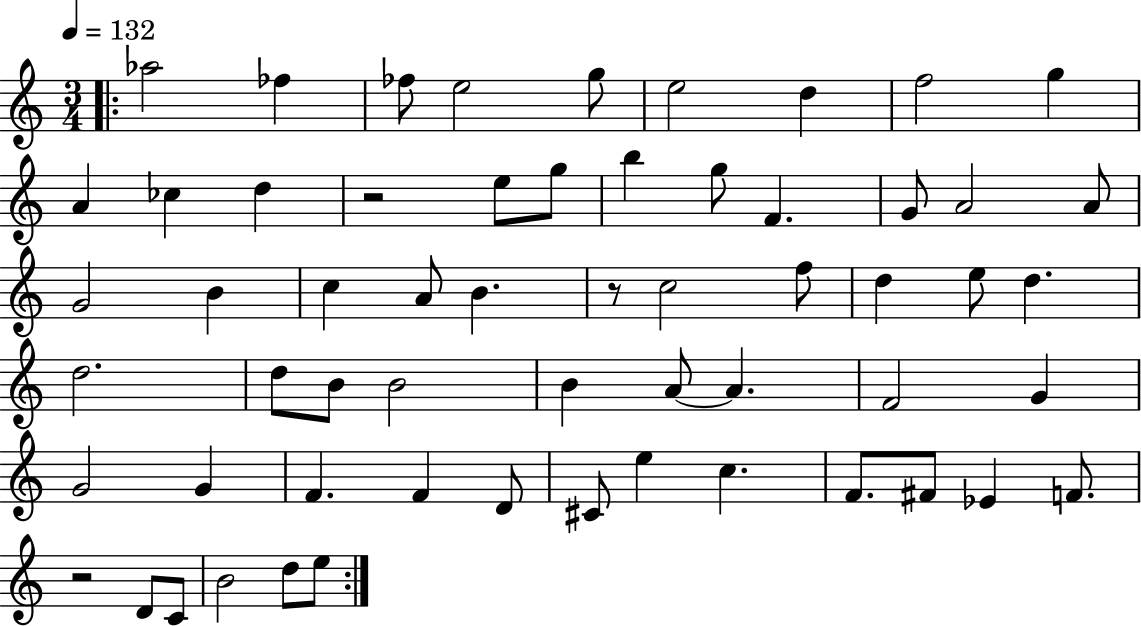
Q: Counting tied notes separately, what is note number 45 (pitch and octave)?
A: C#4